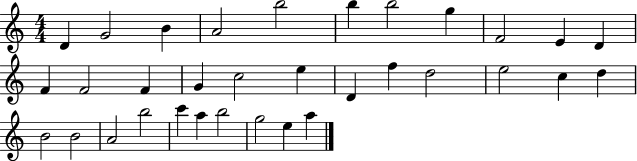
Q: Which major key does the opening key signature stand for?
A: C major